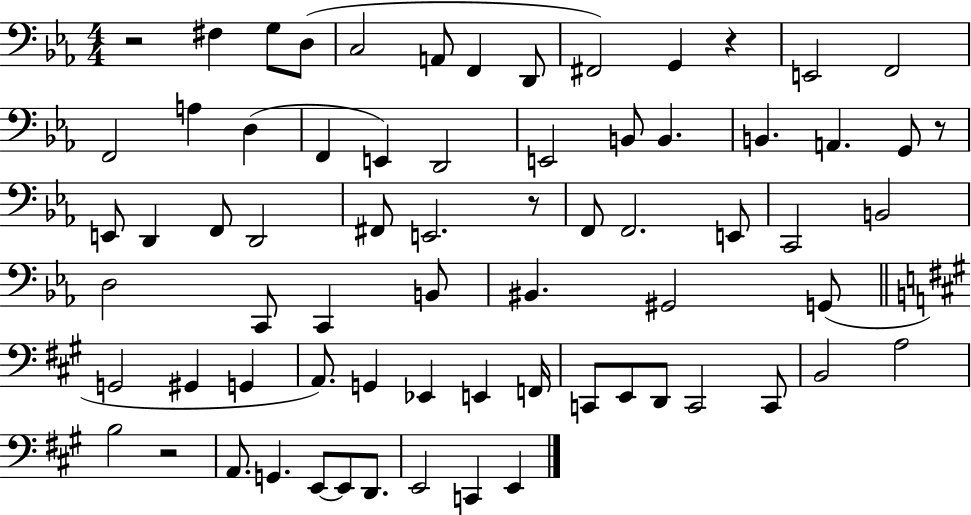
X:1
T:
M:4/4
L:1/8
K:Eb clef=bass
z4 ^F,2 G, (D, | C,4 =A,, F,,2 D,, | ^F,,4) G,,2 z2 | =E,,4 F,,4 |
F,,4 =A,2 (D,2 | F,,2 =E,,2) D,,4 | =E,,4 =B,, =B,,3 | =B,,3 =A,,3 G,, z |
=E,, D,,2 F,, D,,4 | ^F,, =E,,6 z | F,, F,,6 =E,, | C,,4 =B,,4 |
D,4 C,, C,,2 =B,, | ^B,,3 ^G,,4 (=G,, ||
K:A clef=bass
=G,,4 ^G,,2 =G,,2 | A,,3/2) =G,,2 _E,,2 =E,,2 =F,,/2 | =C,, E,, D,, =C,,4 =C,, | B,,4 A,4 |
B,4 z4 | A,,3/2 =G,,3 E,,- E,, D,,3/2 | E,,4 =C,,2 E,,2 |]